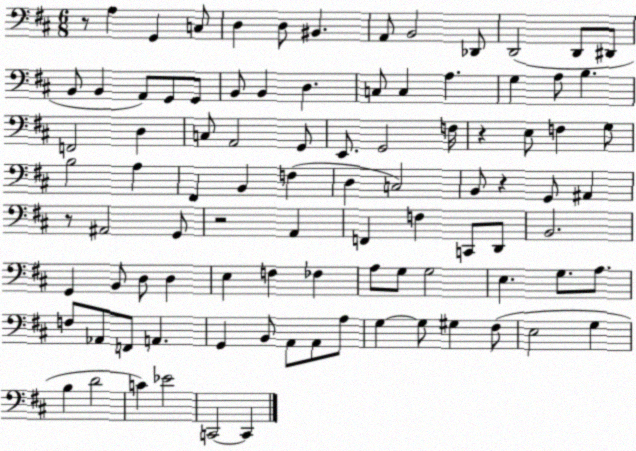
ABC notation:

X:1
T:
M:6/8
L:1/8
K:D clef=bass
z A,2 G,,2 =C, | D,2 D, ^B,,3 | A,, B,,4 _D,, | (D,,4 D,, ^D,, |
B,, B,,2 A,,) G,, G,, | B,, B,,2 D,3 | =C, =C,2 A,3 | G,2 A, B,3 |
=F,,4 D,2 | =C, A,,4 G,, | E,,3/2 G,,4 =F,/2 | z2 E, =F,2 G, |
B,4 A,2 | F,,2 B,,2 (=F,2 | D,2 =C,4) | B,, z2 G,, ^A,,2 |
z ^A,,4 G,, | z4 A,,2 | =F,,2 =F,2 =C,, D,, | B,,6 |
G,,2 B,, D, D,2 | E,2 =F,2 _F,2 | A, G, G,4 | E,3 G,3/2 A,3/2 |
=F, _A,, =F,, =A,,3 | G,,2 B,, A,, A,, A, | G,2- G, ^G,2 (F, | E,4 G,2 |
B,2 D4 | =C2) _E4 | =C,,4- =C,,2 |]